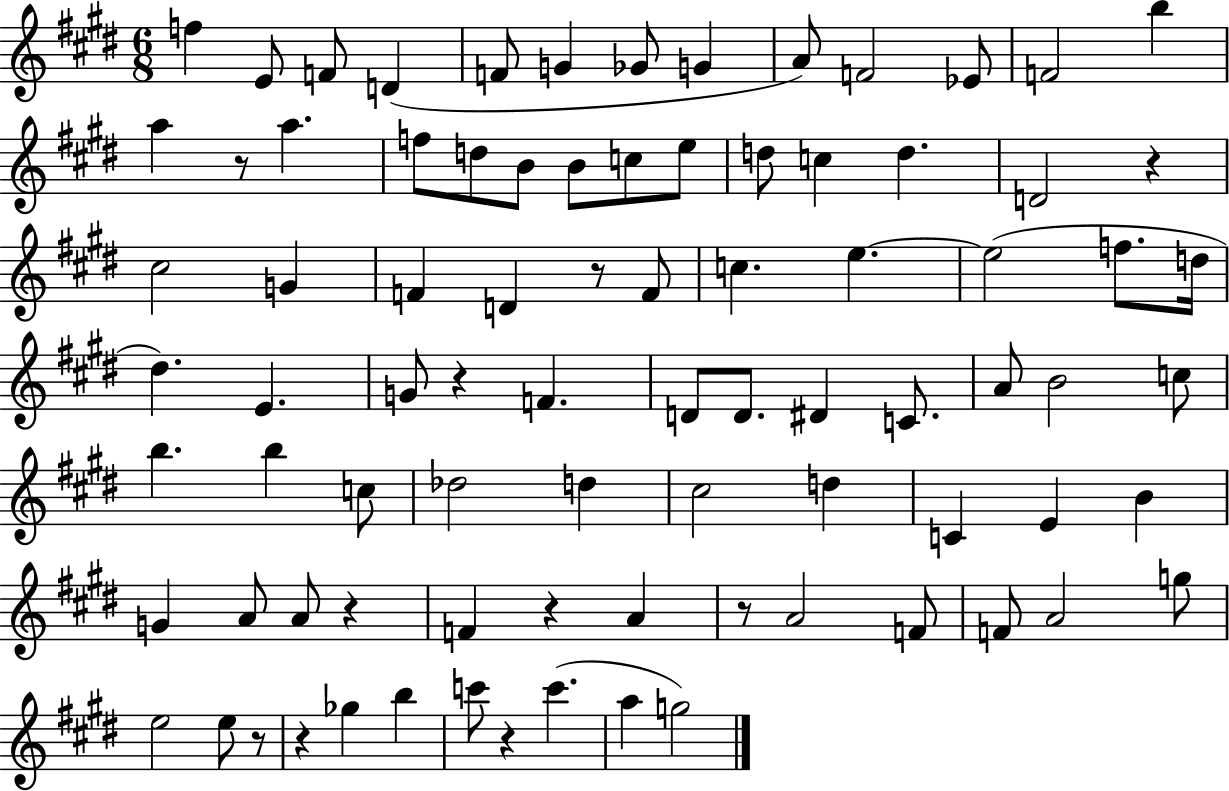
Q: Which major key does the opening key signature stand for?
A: E major